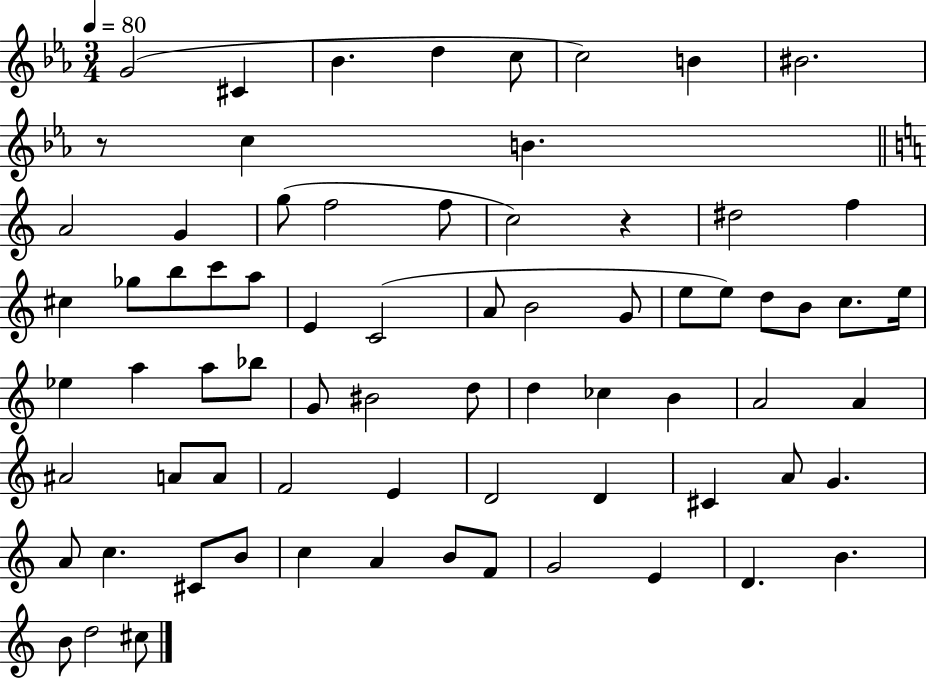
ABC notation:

X:1
T:
M:3/4
L:1/8
Q:1/4=80
K:Eb
(G4 ^C2 | B3 d2 c | c4) =B2 | ^B6 |
z c2 =B3 ||
K:C
A4 G2 | (g f4 f | c4) z2 | ^d4 f2 |
^c2 _g b =c' a | E2 (C4 | A B4 G | e e) d B c3/2 e/2 |
_e2 a2 a _b | G ^B4 d | d2 _c2 B2 | A4 A2 |
^A4 =A =A | F4 E2 | D4 D2 | ^C2 A G3 |
A c3 ^C B | c2 A2 B F | G4 E2 | D3 B3 |
B d4 ^c |]